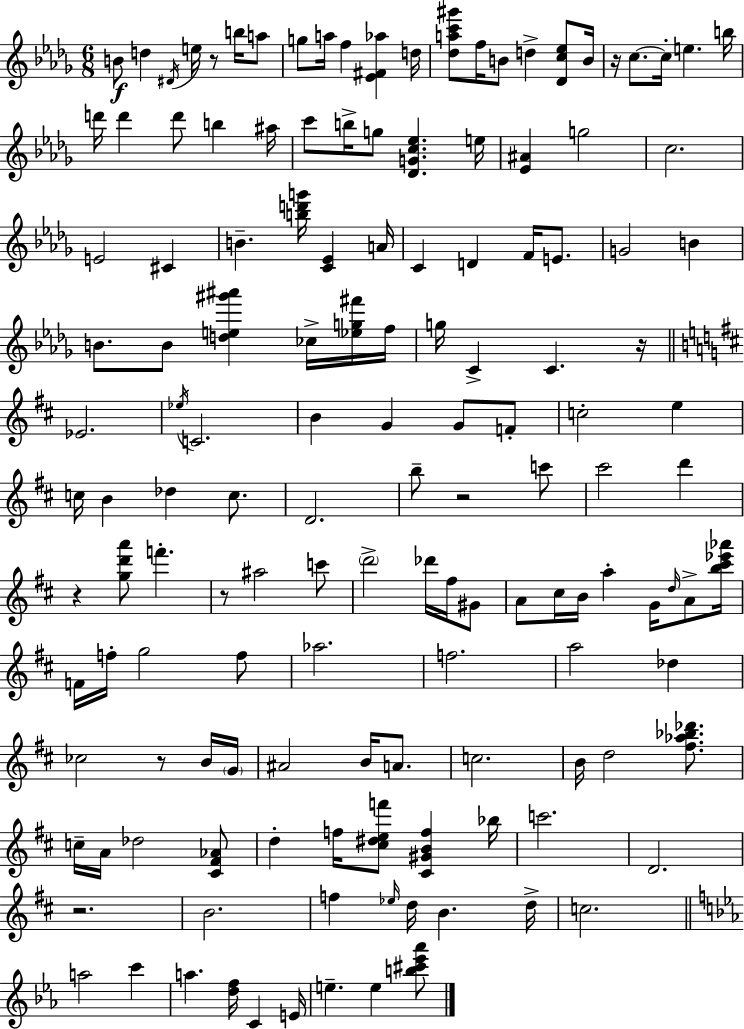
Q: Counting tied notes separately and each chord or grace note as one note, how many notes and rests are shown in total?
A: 142